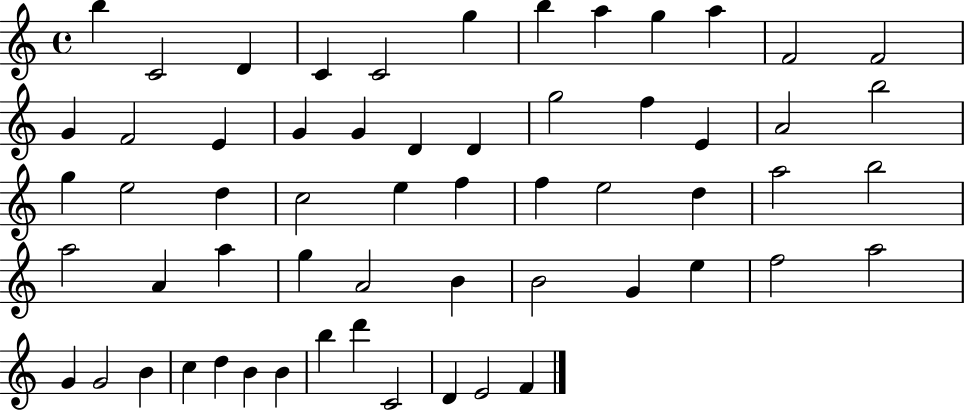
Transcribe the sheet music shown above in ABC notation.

X:1
T:
M:C
L:1/8
K:C
b2 C4 D2 | C2 C4 g2 | b2 a2 g2 a2 | F4 F4 |
G2 F4 E2 | G2 G2 D2 D2 | g4 f2 E2 | A4 b4 |
g2 e4 d2 | c4 e2 f2 | f2 e4 d2 | a4 b4 |
a4 A2 a2 | g2 A4 B2 | B4 G2 e2 | f4 a4 |
G2 G4 B2 | c2 d2 B2 B2 | b2 d'2 C4 | D2 E4 F2 |]